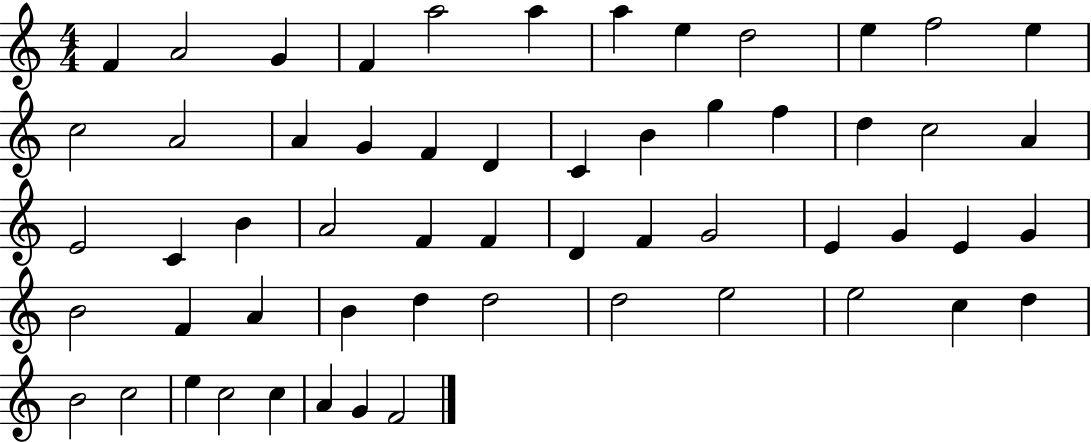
{
  \clef treble
  \numericTimeSignature
  \time 4/4
  \key c \major
  f'4 a'2 g'4 | f'4 a''2 a''4 | a''4 e''4 d''2 | e''4 f''2 e''4 | \break c''2 a'2 | a'4 g'4 f'4 d'4 | c'4 b'4 g''4 f''4 | d''4 c''2 a'4 | \break e'2 c'4 b'4 | a'2 f'4 f'4 | d'4 f'4 g'2 | e'4 g'4 e'4 g'4 | \break b'2 f'4 a'4 | b'4 d''4 d''2 | d''2 e''2 | e''2 c''4 d''4 | \break b'2 c''2 | e''4 c''2 c''4 | a'4 g'4 f'2 | \bar "|."
}